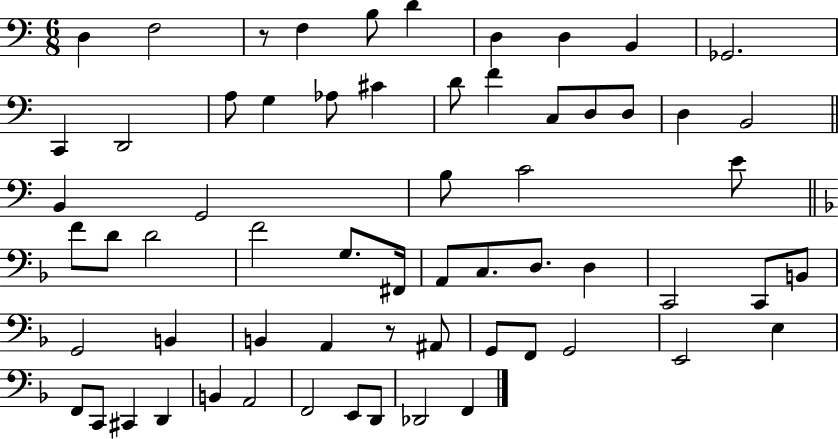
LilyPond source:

{
  \clef bass
  \numericTimeSignature
  \time 6/8
  \key c \major
  d4 f2 | r8 f4 b8 d'4 | d4 d4 b,4 | ges,2. | \break c,4 d,2 | a8 g4 aes8 cis'4 | d'8 f'4 c8 d8 d8 | d4 b,2 | \break \bar "||" \break \key a \minor b,4 g,2 | b8 c'2 e'8 | \bar "||" \break \key f \major f'8 d'8 d'2 | f'2 g8. fis,16 | a,8 c8. d8. d4 | c,2 c,8 b,8 | \break g,2 b,4 | b,4 a,4 r8 ais,8 | g,8 f,8 g,2 | e,2 e4 | \break f,8 c,8 cis,4 d,4 | b,4 a,2 | f,2 e,8 d,8 | des,2 f,4 | \break \bar "|."
}